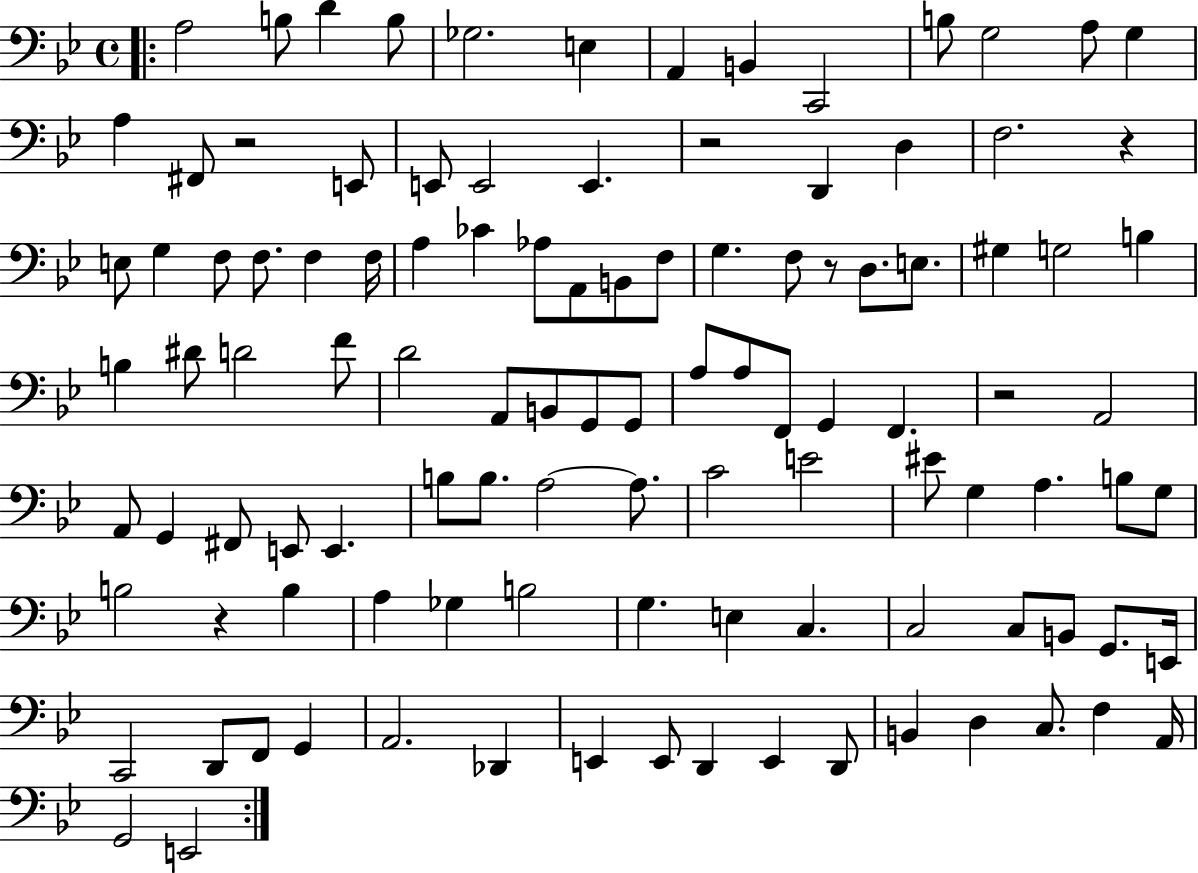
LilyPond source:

{
  \clef bass
  \time 4/4
  \defaultTimeSignature
  \key bes \major
  \repeat volta 2 { \bar ".|:" a2 b8 d'4 b8 | ges2. e4 | a,4 b,4 c,2 | b8 g2 a8 g4 | \break a4 fis,8 r2 e,8 | e,8 e,2 e,4. | r2 d,4 d4 | f2. r4 | \break e8 g4 f8 f8. f4 f16 | a4 ces'4 aes8 a,8 b,8 f8 | g4. f8 r8 d8. e8. | gis4 g2 b4 | \break b4 dis'8 d'2 f'8 | d'2 a,8 b,8 g,8 g,8 | a8 a8 f,8 g,4 f,4. | r2 a,2 | \break a,8 g,4 fis,8 e,8 e,4. | b8 b8. a2~ a8. | c'2 e'2 | eis'8 g4 a4. b8 g8 | \break b2 r4 b4 | a4 ges4 b2 | g4. e4 c4. | c2 c8 b,8 g,8. e,16 | \break c,2 d,8 f,8 g,4 | a,2. des,4 | e,4 e,8 d,4 e,4 d,8 | b,4 d4 c8. f4 a,16 | \break g,2 e,2 | }
}